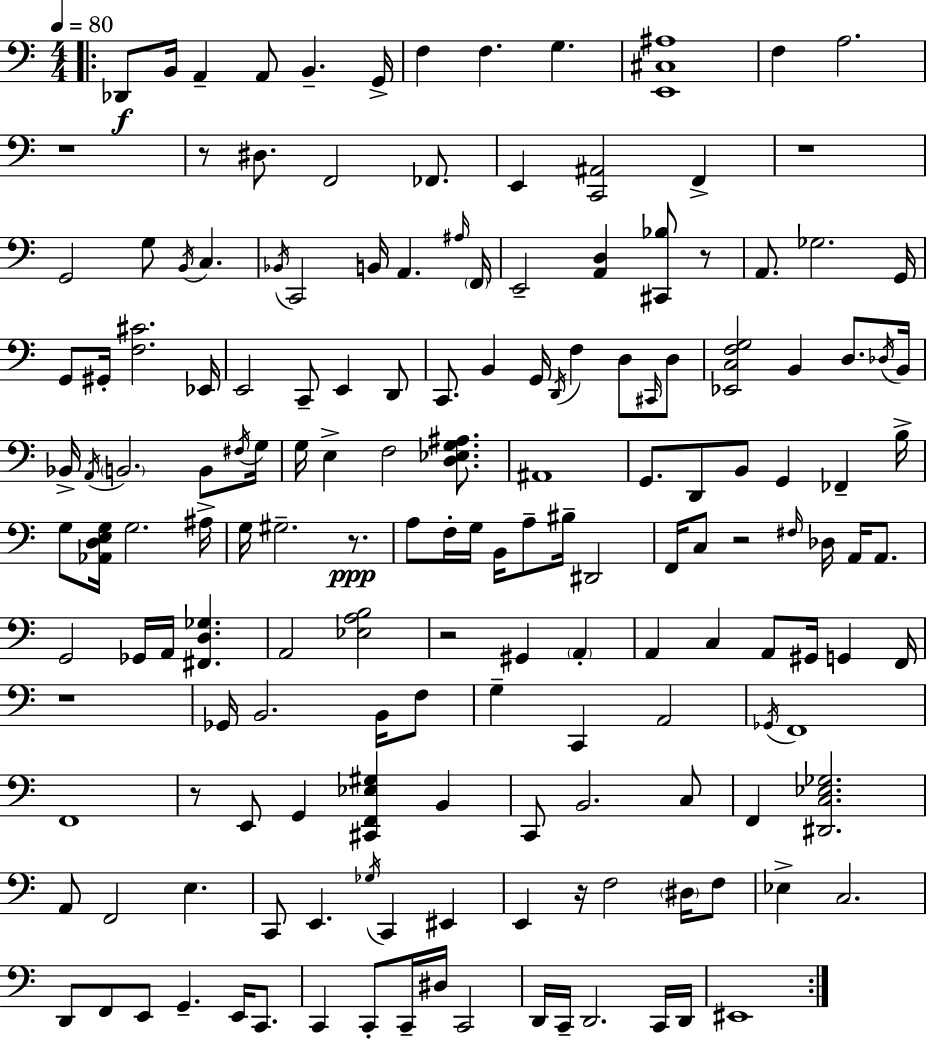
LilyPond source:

{
  \clef bass
  \numericTimeSignature
  \time 4/4
  \key a \minor
  \tempo 4 = 80
  \repeat volta 2 { \bar ".|:" des,8\f b,16 a,4-- a,8 b,4.-- g,16-> | f4 f4. g4. | <e, cis ais>1 | f4 a2. | \break r1 | r8 dis8. f,2 fes,8. | e,4 <c, ais,>2 f,4-> | r1 | \break g,2 g8 \acciaccatura { b,16 } c4. | \acciaccatura { bes,16 } c,2 b,16 a,4. \grace { ais16 } \parenthesize f,16 | e,2-- <a, d>4 <cis, bes>8 r8 | a,8. ges2. g,16 | \break g,8 gis,16-. <f cis'>2. ees,16 | e,2 c,8-- e,4 d,8 | c,8. b,4 g,16 \acciaccatura { d,16 } f4 d8 \grace { cis,16 } d8 | <ees, c f g>2 b,4 d8. \acciaccatura { des16 } b,16 | \break bes,16-> \acciaccatura { a,16 } \parenthesize b,2. b,8 \acciaccatura { fis16 } g16 | g16 e4-> f2 <d ees g ais>8. | ais,1 | g,8. d,8 b,8 g,4 fes,4-- b16-> | \break g8 <aes, d e g>16 g2. ais16-> | g16 gis2.-- r8.\ppp | a8 f16-. g16 b,16 a8-- bis16-- dis,2 | f,16 c8 r2 \grace { fis16 } des16 a,16 a,8. | \break g,2 ges,16 a,16 <fis, d ges>4. | a,2 <ees a b>2 | r2 gis,4 \parenthesize a,4-. | a,4 c4 a,8 gis,16 g,4 f,16 | \break r1 | ges,16 b,2. b,16 f8 | g4-- c,4 a,2 | \acciaccatura { ges,16 } f,1 | \break f,1 | r8 e,8 g,4 <cis, f, ees gis>4 b,4 | c,8 b,2. c8 | f,4 <dis, c ees ges>2. | \break a,8 f,2 e4. | c,8 e,4. \acciaccatura { ges16 } c,4 eis,4 | e,4 r16 f2 \parenthesize dis16 f8 | ees4-> c2. | \break d,8 f,8 e,8 g,4.-- e,16 c,8. | c,4 c,8-. c,16-- dis16 c,2 | d,16 c,16-- d,2. c,16 d,16 | eis,1 | \break }
}